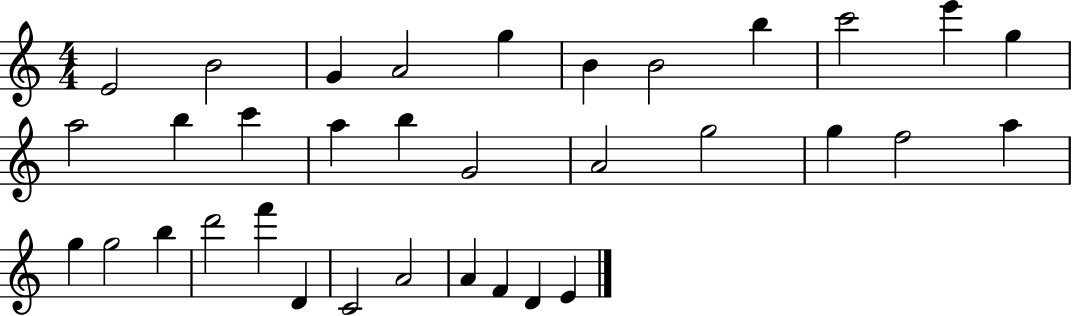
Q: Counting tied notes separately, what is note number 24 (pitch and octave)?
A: G5